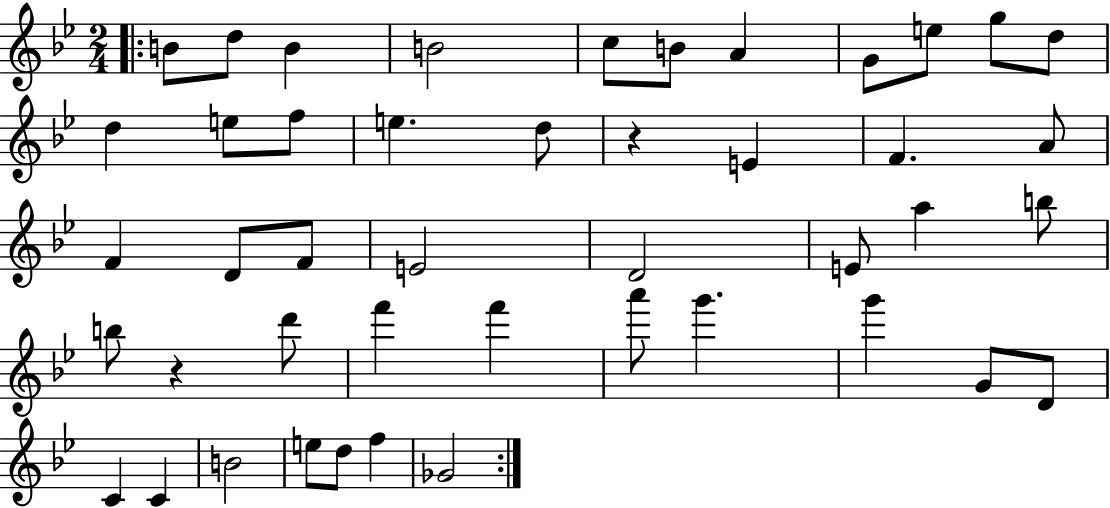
X:1
T:
M:2/4
L:1/8
K:Bb
|: =B d =B2 | =B4 | c =B A2 | G =e g d |
d2 =e f | =e3 d | z2 =E2 | F3 A |
F2 D F | =E4 | D4 | =E a2 =b |
=b z2 d' | f'2 f'2 | a' g'3 | g'2 G D |
C2 C2 | =B4 | =e d f2 | _G4 :|